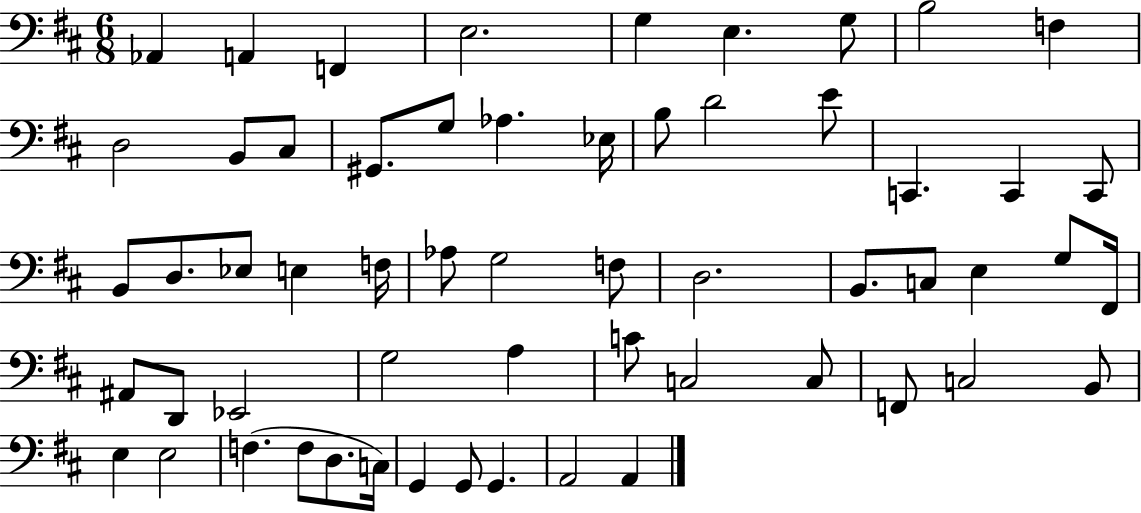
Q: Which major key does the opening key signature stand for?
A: D major